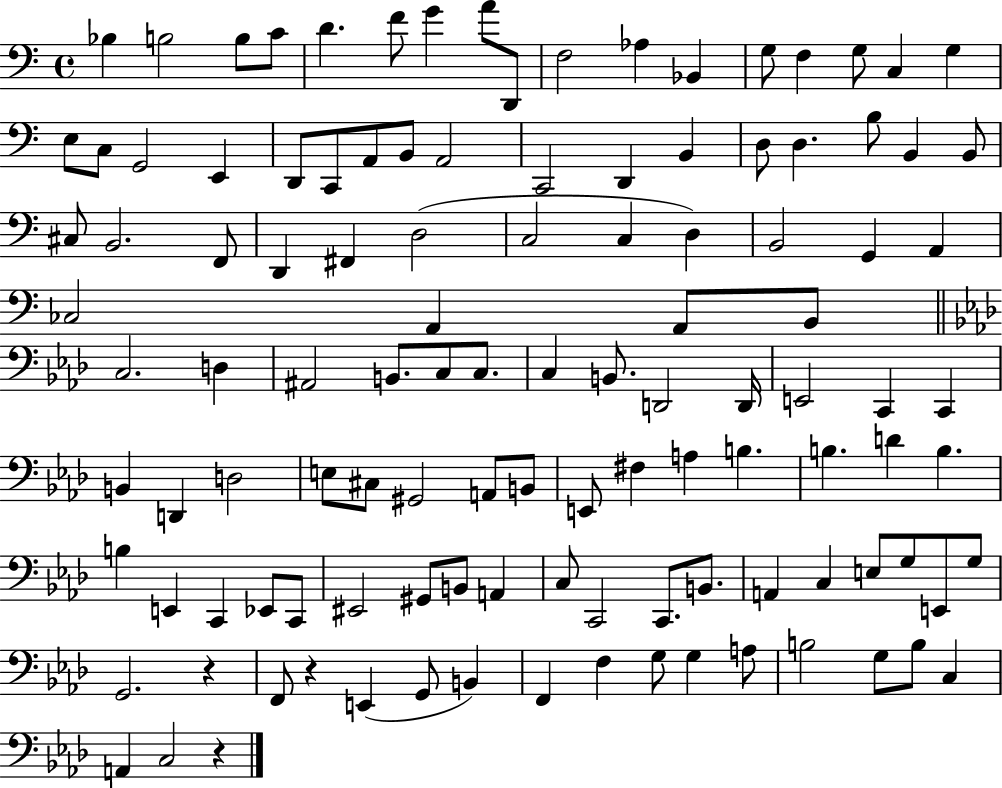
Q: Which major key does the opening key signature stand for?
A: C major